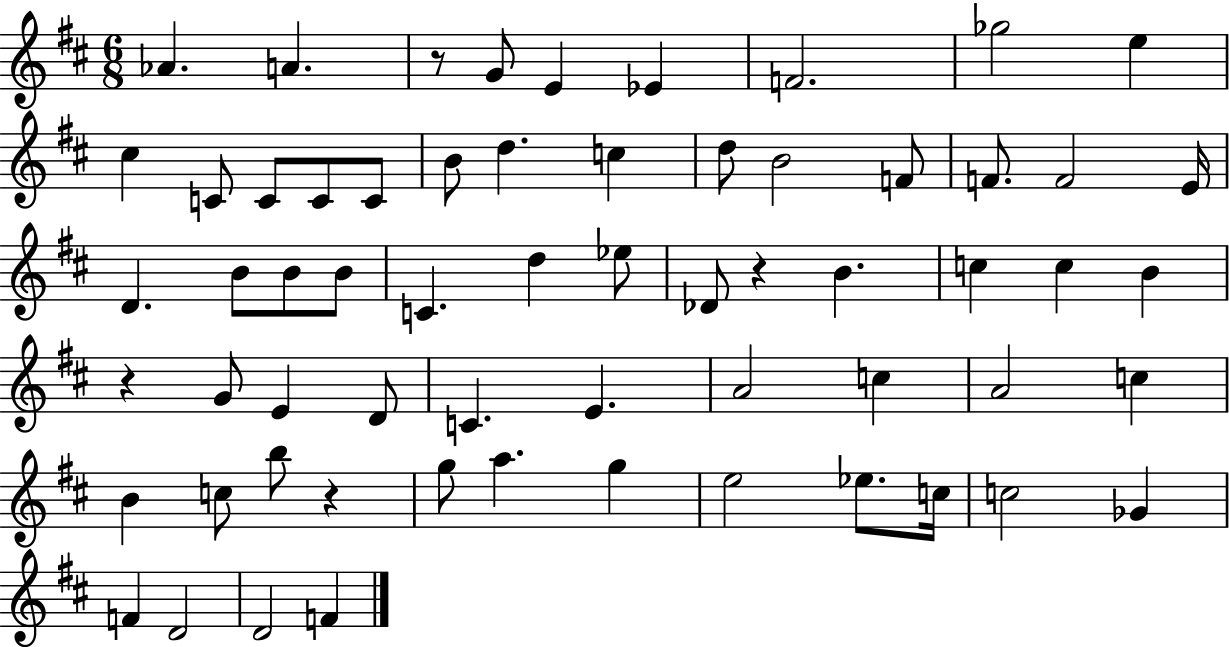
X:1
T:
M:6/8
L:1/8
K:D
_A3 =A3 | z G E2 _E2 | =F6 | _g4 e2 |
c2 =C =C =C =C | B d3 =c2 | d B4 =F | =F3/2 =F4 E/2 |
D3 B B B | =C3 d2 _e | _D z2 B3 | =c2 =c2 B2 |
z2 G E2 D | =C3 E3 | A4 =c2 | A4 =c2 |
B2 =c b z2 | g a3 g2 | e4 _e3/2 =c/2 | =c4 _G2 |
=F2 D4 | D4 =F2 |]